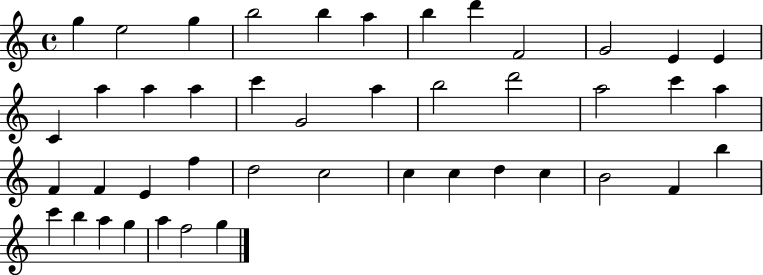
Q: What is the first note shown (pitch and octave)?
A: G5